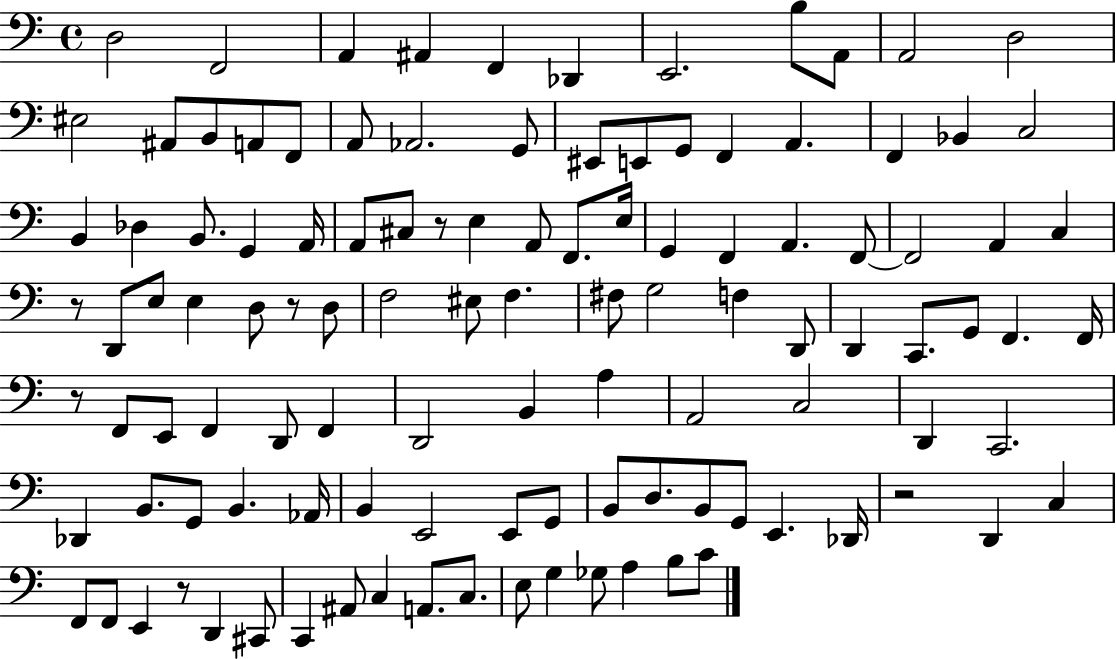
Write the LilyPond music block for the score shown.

{
  \clef bass
  \time 4/4
  \defaultTimeSignature
  \key c \major
  d2 f,2 | a,4 ais,4 f,4 des,4 | e,2. b8 a,8 | a,2 d2 | \break eis2 ais,8 b,8 a,8 f,8 | a,8 aes,2. g,8 | eis,8 e,8 g,8 f,4 a,4. | f,4 bes,4 c2 | \break b,4 des4 b,8. g,4 a,16 | a,8 cis8 r8 e4 a,8 f,8. e16 | g,4 f,4 a,4. f,8~ | f,2 a,4 c4 | \break r8 d,8 e8 e4 d8 r8 d8 | f2 eis8 f4. | fis8 g2 f4 d,8 | d,4 c,8. g,8 f,4. f,16 | \break r8 f,8 e,8 f,4 d,8 f,4 | d,2 b,4 a4 | a,2 c2 | d,4 c,2. | \break des,4 b,8. g,8 b,4. aes,16 | b,4 e,2 e,8 g,8 | b,8 d8. b,8 g,8 e,4. des,16 | r2 d,4 c4 | \break f,8 f,8 e,4 r8 d,4 cis,8 | c,4 ais,8 c4 a,8. c8. | e8 g4 ges8 a4 b8 c'8 | \bar "|."
}